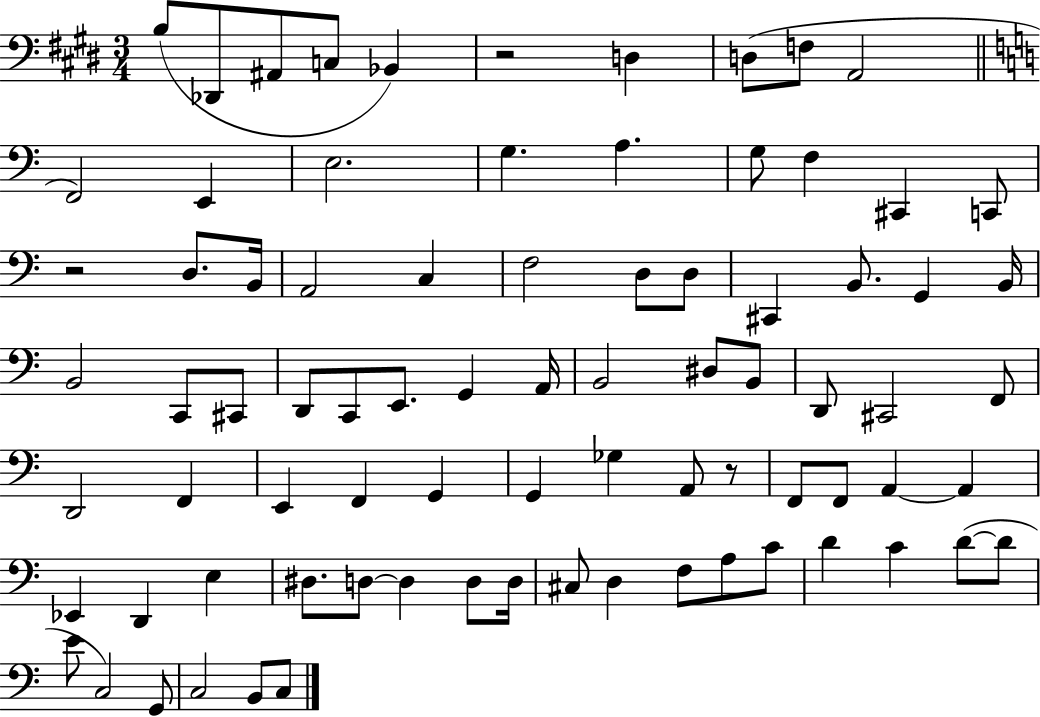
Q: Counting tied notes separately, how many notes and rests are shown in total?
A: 81